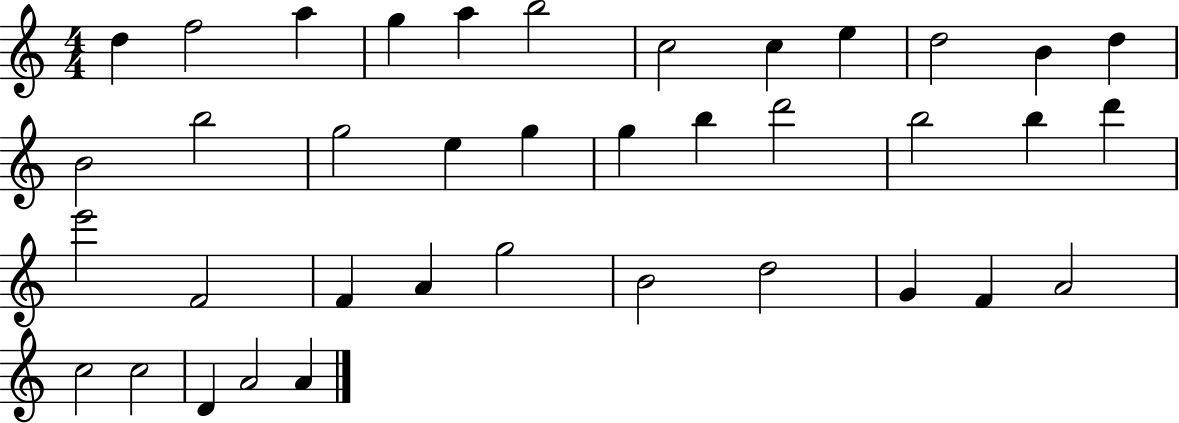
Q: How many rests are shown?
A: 0